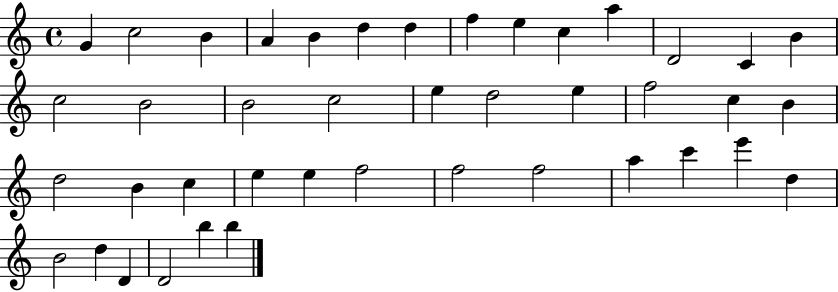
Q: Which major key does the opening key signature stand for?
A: C major